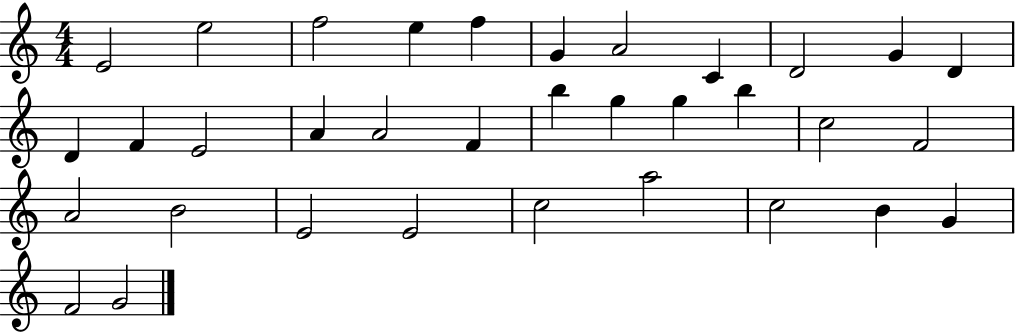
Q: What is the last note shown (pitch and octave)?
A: G4